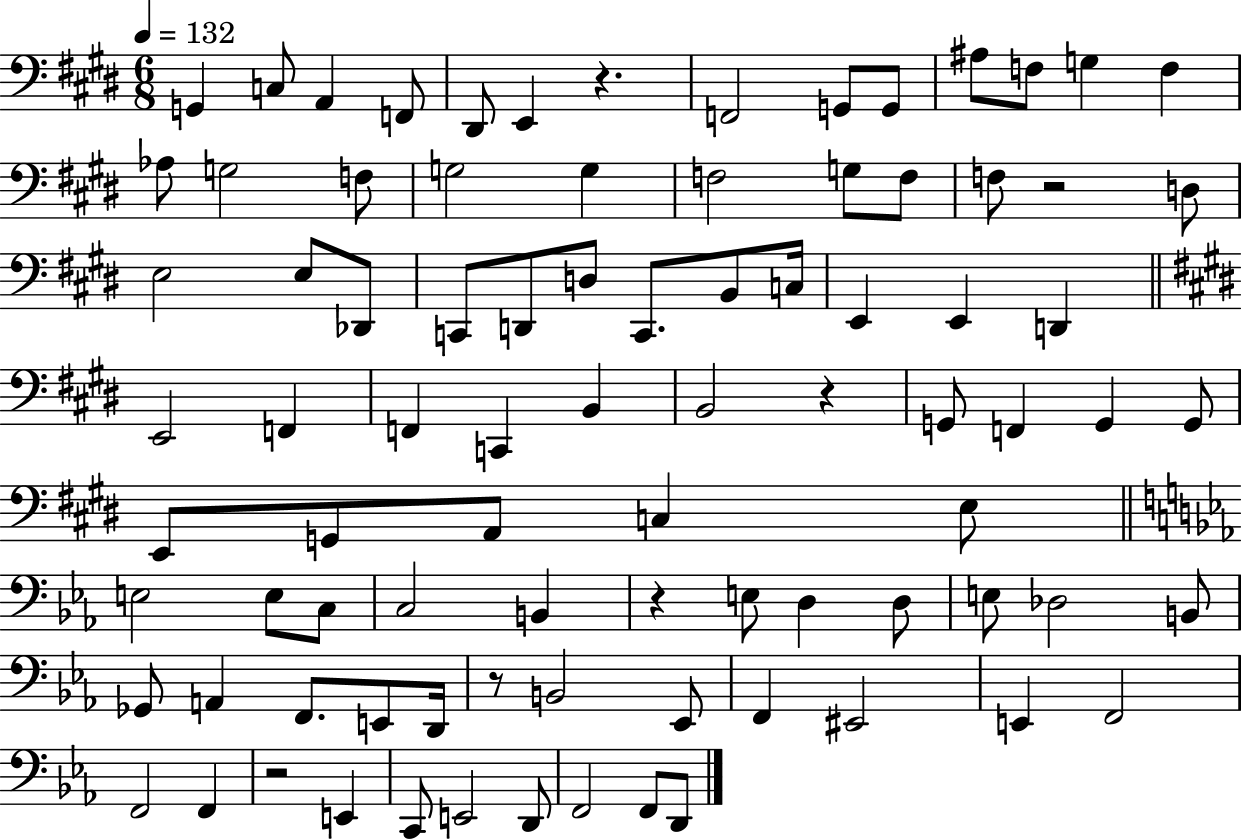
G2/q C3/e A2/q F2/e D#2/e E2/q R/q. F2/h G2/e G2/e A#3/e F3/e G3/q F3/q Ab3/e G3/h F3/e G3/h G3/q F3/h G3/e F3/e F3/e R/h D3/e E3/h E3/e Db2/e C2/e D2/e D3/e C2/e. B2/e C3/s E2/q E2/q D2/q E2/h F2/q F2/q C2/q B2/q B2/h R/q G2/e F2/q G2/q G2/e E2/e G2/e A2/e C3/q E3/e E3/h E3/e C3/e C3/h B2/q R/q E3/e D3/q D3/e E3/e Db3/h B2/e Gb2/e A2/q F2/e. E2/e D2/s R/e B2/h Eb2/e F2/q E#2/h E2/q F2/h F2/h F2/q R/h E2/q C2/e E2/h D2/e F2/h F2/e D2/e